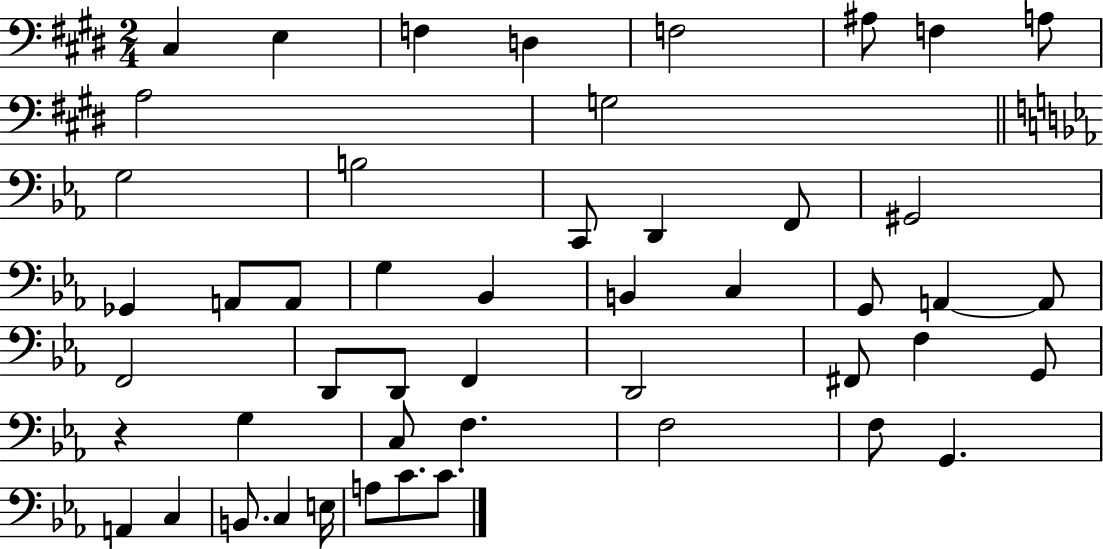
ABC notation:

X:1
T:
M:2/4
L:1/8
K:E clef=bass
C,2 E,2 | =F,2 =D,2 | =F,4 | ^A, =F,2 =A, |
A,4 | =G,4 ||
K:Cm clef=bass
G,4 | =B,4 | C,, D,,2 F,, | ^G,,4 |
_G,,2 =A,, =A,, | G,2 B,,2 | =B,,2 C,2 | G,, =A,,2- =A,, |
F,,4 | D,, D,, F,,2 | D,,4 | ^F,, =F,2 G,, |
z2 G,2 | C, F,3 | F,4 | F, G,,3 |
=A,,2 C,2 | =B,,3/2 C,2 =E,/2 | =A, C3/2 C3/2 |]